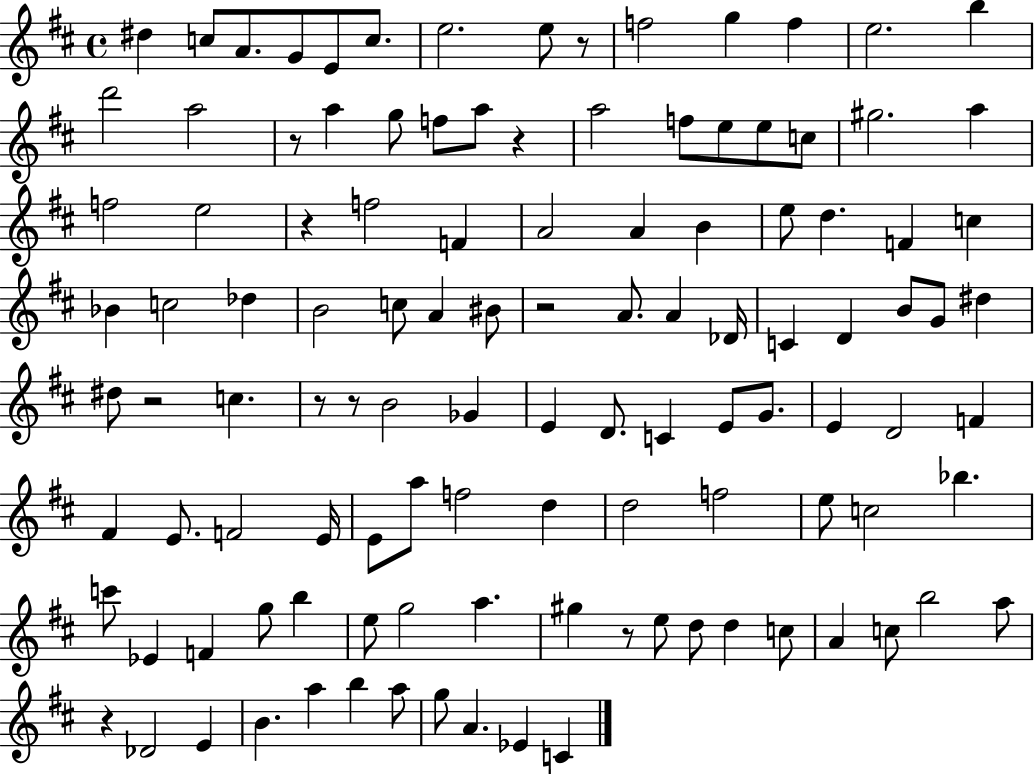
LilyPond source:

{
  \clef treble
  \time 4/4
  \defaultTimeSignature
  \key d \major
  dis''4 c''8 a'8. g'8 e'8 c''8. | e''2. e''8 r8 | f''2 g''4 f''4 | e''2. b''4 | \break d'''2 a''2 | r8 a''4 g''8 f''8 a''8 r4 | a''2 f''8 e''8 e''8 c''8 | gis''2. a''4 | \break f''2 e''2 | r4 f''2 f'4 | a'2 a'4 b'4 | e''8 d''4. f'4 c''4 | \break bes'4 c''2 des''4 | b'2 c''8 a'4 bis'8 | r2 a'8. a'4 des'16 | c'4 d'4 b'8 g'8 dis''4 | \break dis''8 r2 c''4. | r8 r8 b'2 ges'4 | e'4 d'8. c'4 e'8 g'8. | e'4 d'2 f'4 | \break fis'4 e'8. f'2 e'16 | e'8 a''8 f''2 d''4 | d''2 f''2 | e''8 c''2 bes''4. | \break c'''8 ees'4 f'4 g''8 b''4 | e''8 g''2 a''4. | gis''4 r8 e''8 d''8 d''4 c''8 | a'4 c''8 b''2 a''8 | \break r4 des'2 e'4 | b'4. a''4 b''4 a''8 | g''8 a'4. ees'4 c'4 | \bar "|."
}